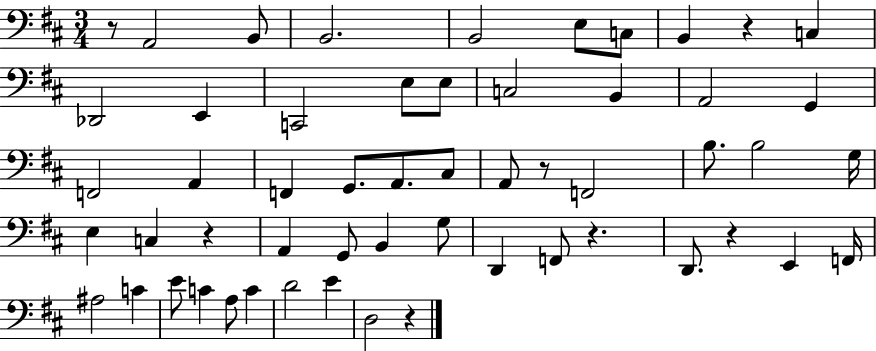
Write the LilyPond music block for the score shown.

{
  \clef bass
  \numericTimeSignature
  \time 3/4
  \key d \major
  r8 a,2 b,8 | b,2. | b,2 e8 c8 | b,4 r4 c4 | \break des,2 e,4 | c,2 e8 e8 | c2 b,4 | a,2 g,4 | \break f,2 a,4 | f,4 g,8. a,8. cis8 | a,8 r8 f,2 | b8. b2 g16 | \break e4 c4 r4 | a,4 g,8 b,4 g8 | d,4 f,8 r4. | d,8. r4 e,4 f,16 | \break ais2 c'4 | e'8 c'4 a8 c'4 | d'2 e'4 | d2 r4 | \break \bar "|."
}